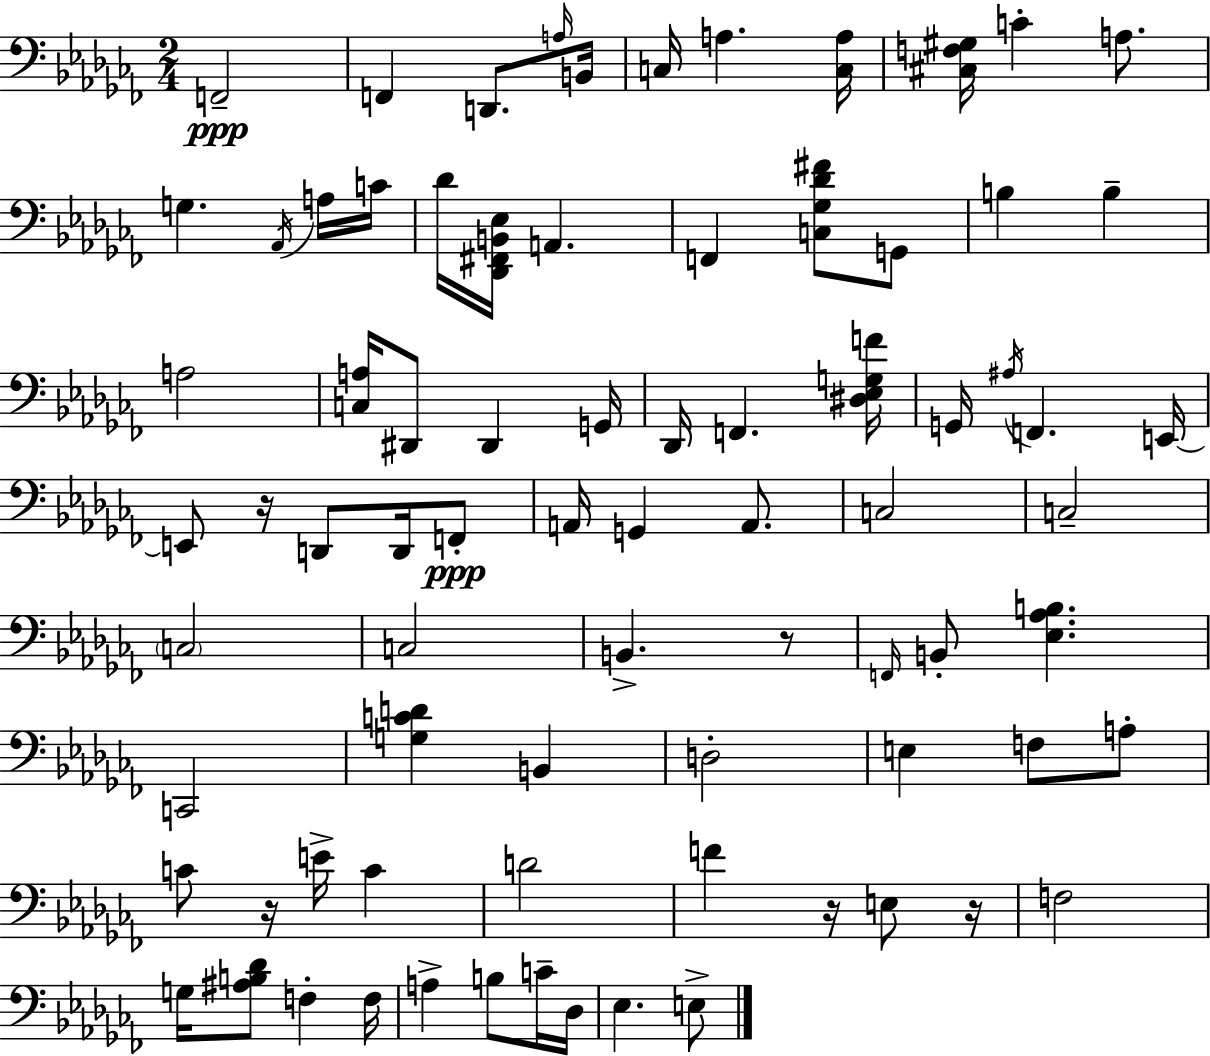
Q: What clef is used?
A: bass